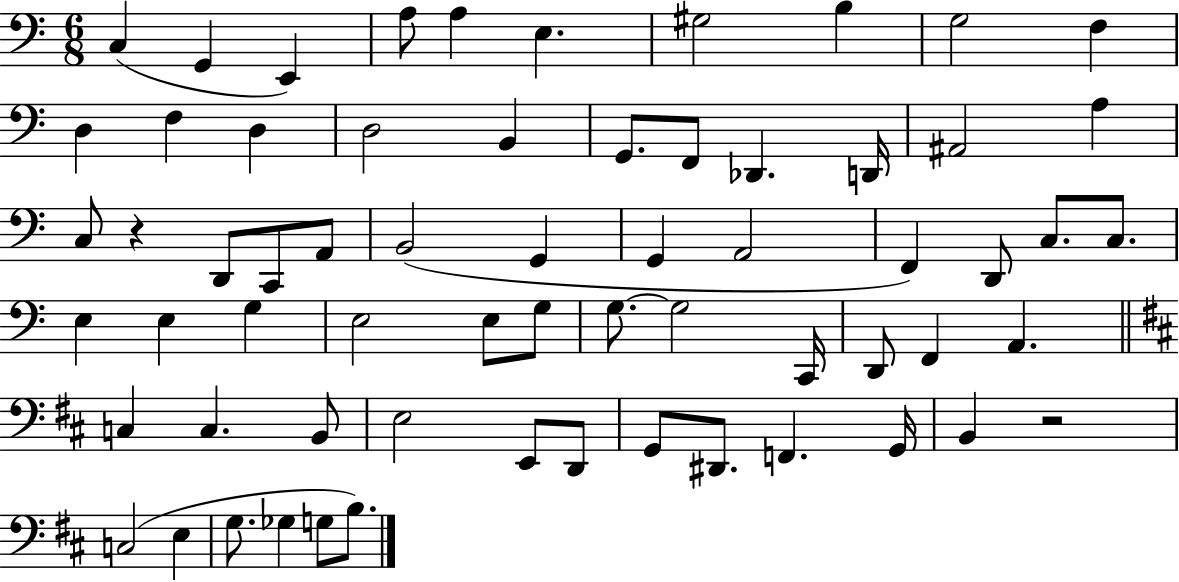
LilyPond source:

{
  \clef bass
  \numericTimeSignature
  \time 6/8
  \key c \major
  c4( g,4 e,4) | a8 a4 e4. | gis2 b4 | g2 f4 | \break d4 f4 d4 | d2 b,4 | g,8. f,8 des,4. d,16 | ais,2 a4 | \break c8 r4 d,8 c,8 a,8 | b,2( g,4 | g,4 a,2 | f,4) d,8 c8. c8. | \break e4 e4 g4 | e2 e8 g8 | g8.~ g2 c,16 | d,8 f,4 a,4. | \break \bar "||" \break \key d \major c4 c4. b,8 | e2 e,8 d,8 | g,8 dis,8. f,4. g,16 | b,4 r2 | \break c2( e4 | g8. ges4 g8 b8.) | \bar "|."
}